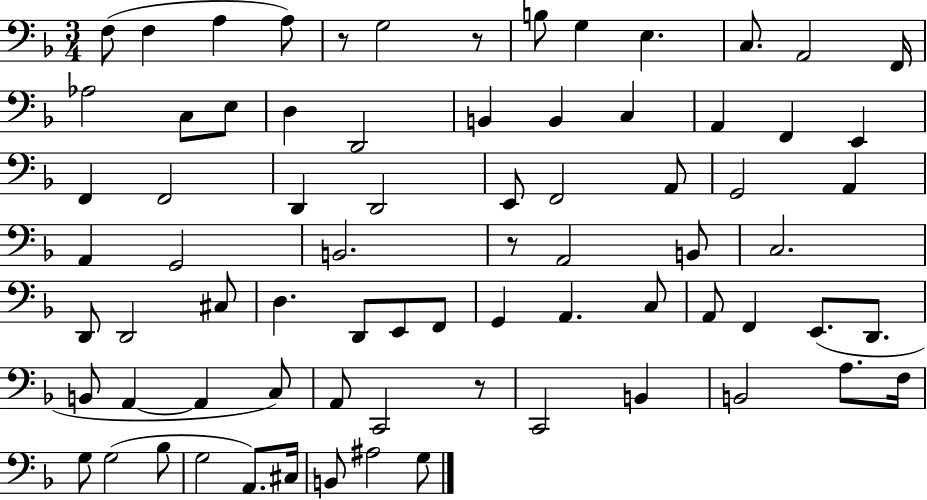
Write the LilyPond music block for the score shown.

{
  \clef bass
  \numericTimeSignature
  \time 3/4
  \key f \major
  f8( f4 a4 a8) | r8 g2 r8 | b8 g4 e4. | c8. a,2 f,16 | \break aes2 c8 e8 | d4 d,2 | b,4 b,4 c4 | a,4 f,4 e,4 | \break f,4 f,2 | d,4 d,2 | e,8 f,2 a,8 | g,2 a,4 | \break a,4 g,2 | b,2. | r8 a,2 b,8 | c2. | \break d,8 d,2 cis8 | d4. d,8 e,8 f,8 | g,4 a,4. c8 | a,8 f,4 e,8.( d,8. | \break b,8 a,4~ a,4 c8) | a,8 c,2 r8 | c,2 b,4 | b,2 a8. f16 | \break g8 g2( bes8 | g2 a,8.) cis16 | b,8 ais2 g8 | \bar "|."
}